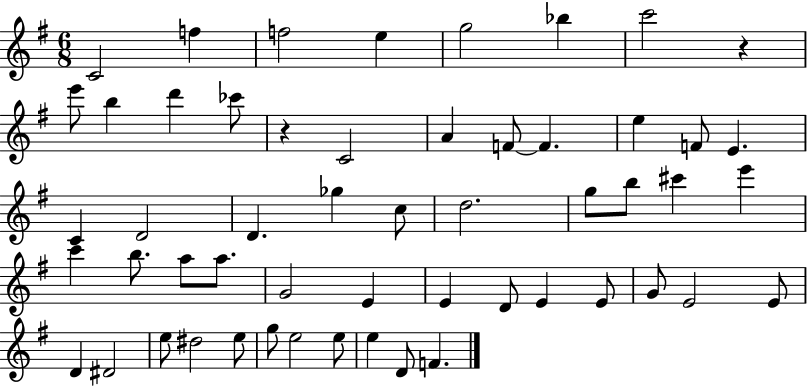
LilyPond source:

{
  \clef treble
  \numericTimeSignature
  \time 6/8
  \key g \major
  c'2 f''4 | f''2 e''4 | g''2 bes''4 | c'''2 r4 | \break e'''8 b''4 d'''4 ces'''8 | r4 c'2 | a'4 f'8~ f'4. | e''4 f'8 e'4. | \break c'4 d'2 | d'4. ges''4 c''8 | d''2. | g''8 b''8 cis'''4 e'''4 | \break c'''4 b''8. a''8 a''8. | g'2 e'4 | e'4 d'8 e'4 e'8 | g'8 e'2 e'8 | \break d'4 dis'2 | e''8 dis''2 e''8 | g''8 e''2 e''8 | e''4 d'8 f'4. | \break \bar "|."
}